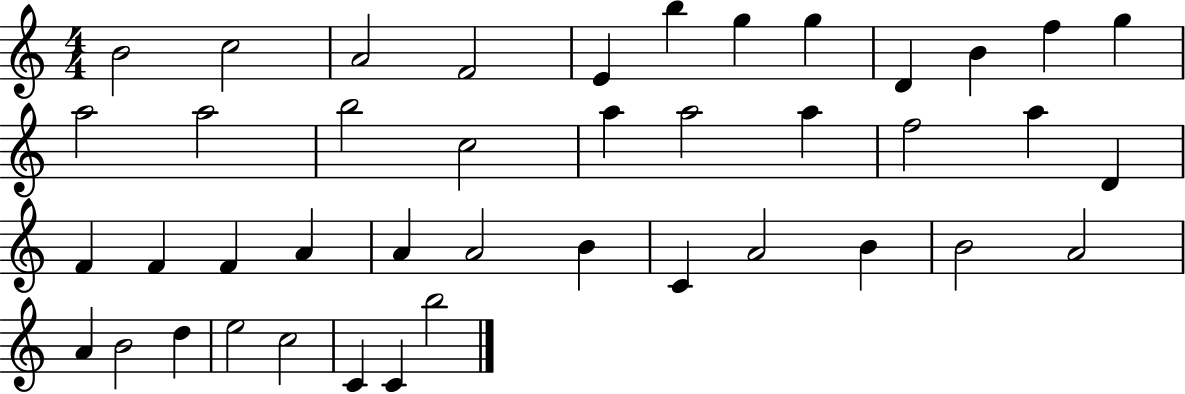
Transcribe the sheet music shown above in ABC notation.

X:1
T:
M:4/4
L:1/8
K:C
B4 c4 | A4 F4 | E2 b2 g2 g2 | D2 B2 f2 g2 |
a4 a4 | b4 c4 | a2 a4 a2 | f4 a2 D2 |
F2 F2 F2 A2 | A2 A4 B2 | C2 A4 B2 | B4 A4 |
A2 B4 d2 | e4 c4 | C2 C2 b4 |]